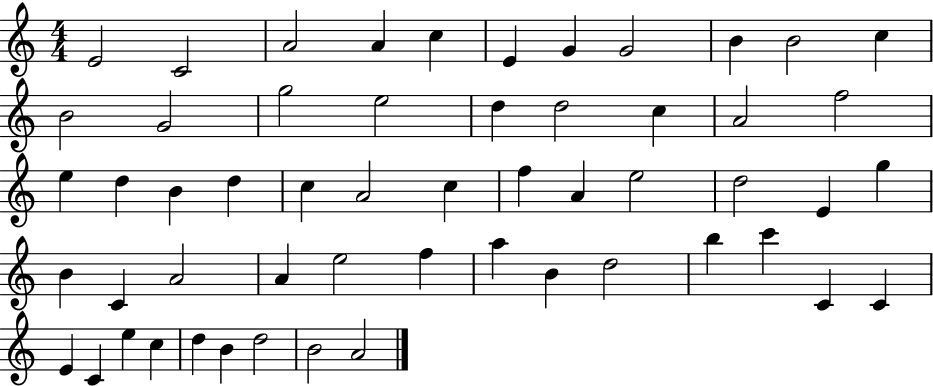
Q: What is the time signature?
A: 4/4